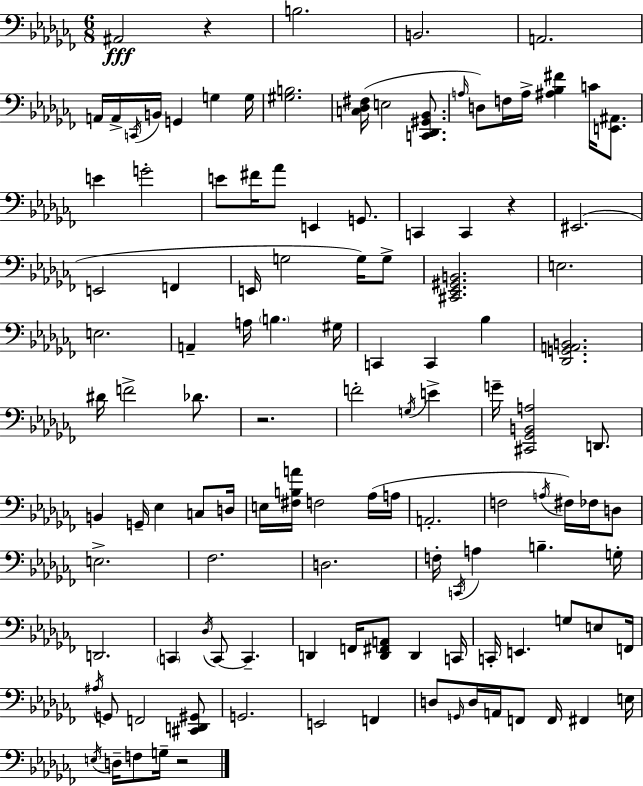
A#2/h R/q B3/h. B2/h. A2/h. A2/s A2/s {C2/s} B2/s G2/q G3/q G3/s [G#3,B3]/h. [C3,Db3,F#3]/s E3/h [C2,Db2,G#2,Bb2]/e. {A3/s} D3/e F3/s A3/s [A#3,Bb3,F#4]/q C4/s [E2,A#2]/e. E4/q G4/h E4/e F#4/s Ab4/e E2/q G2/e. C2/q C2/q R/q E#2/h. E2/h F2/q E2/s G3/h G3/s G3/e [C#2,Eb2,G#2,B2]/h. E3/h. E3/h. A2/q A3/s B3/q. G#3/s C2/q C2/q Bb3/q [Db2,G2,A2,B2]/h. D#4/s F4/h Db4/e. R/h. F4/h {G3/s} E4/q G4/s [C#2,Gb2,B2,A3]/h D2/e. B2/q G2/s Eb3/q C3/e D3/s E3/s [F#3,B3,A4]/s F3/h Ab3/s A3/s A2/h. F3/h {A3/s} F#3/s Fb3/s D3/e E3/h. Fb3/h. D3/h. F3/s {C2/s} A3/q B3/q. G3/s D2/h. C2/q {Db3/s} C2/e C2/q. D2/q F2/s [D2,F#2,A2]/e D2/q C2/s C2/s E2/q. G3/e E3/e F2/s {A#3/s} G2/e F2/h [C#2,D2,G#2]/e G2/h. E2/h F2/q D3/e {G2/s} D3/s A2/s F2/e F2/s F#2/q E3/s {E3/s} D3/s F3/e G3/s R/h